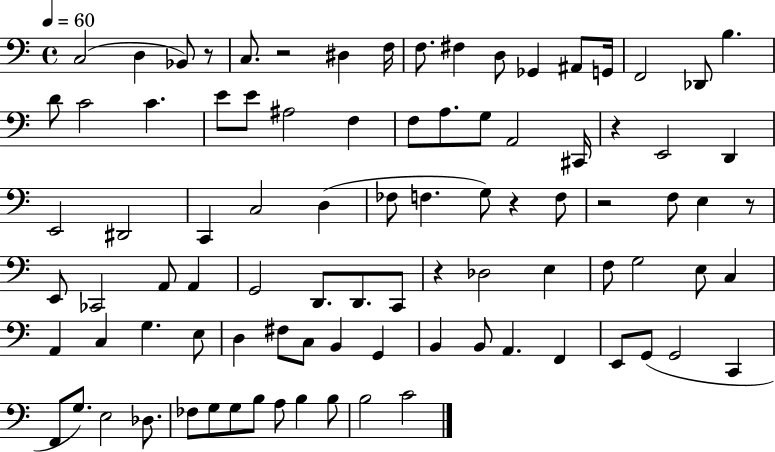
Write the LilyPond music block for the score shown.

{
  \clef bass
  \time 4/4
  \defaultTimeSignature
  \key c \major
  \tempo 4 = 60
  c2( d4 bes,8) r8 | c8. r2 dis4 f16 | f8. fis4 d8 ges,4 ais,8 g,16 | f,2 des,8 b4. | \break d'8 c'2 c'4. | e'8 e'8 ais2 f4 | f8 a8. g8 a,2 cis,16 | r4 e,2 d,4 | \break e,2 dis,2 | c,4 c2 d4( | fes8 f4. g8) r4 f8 | r2 f8 e4 r8 | \break e,8 ces,2 a,8 a,4 | g,2 d,8. d,8. c,8 | r4 des2 e4 | f8 g2 e8 c4 | \break a,4 c4 g4. e8 | d4 fis8 c8 b,4 g,4 | b,4 b,8 a,4. f,4 | e,8 g,8( g,2 c,4 | \break f,8 g8.) e2 des8. | fes8 g8 g8 b8 a8 b4 b8 | b2 c'2 | \bar "|."
}